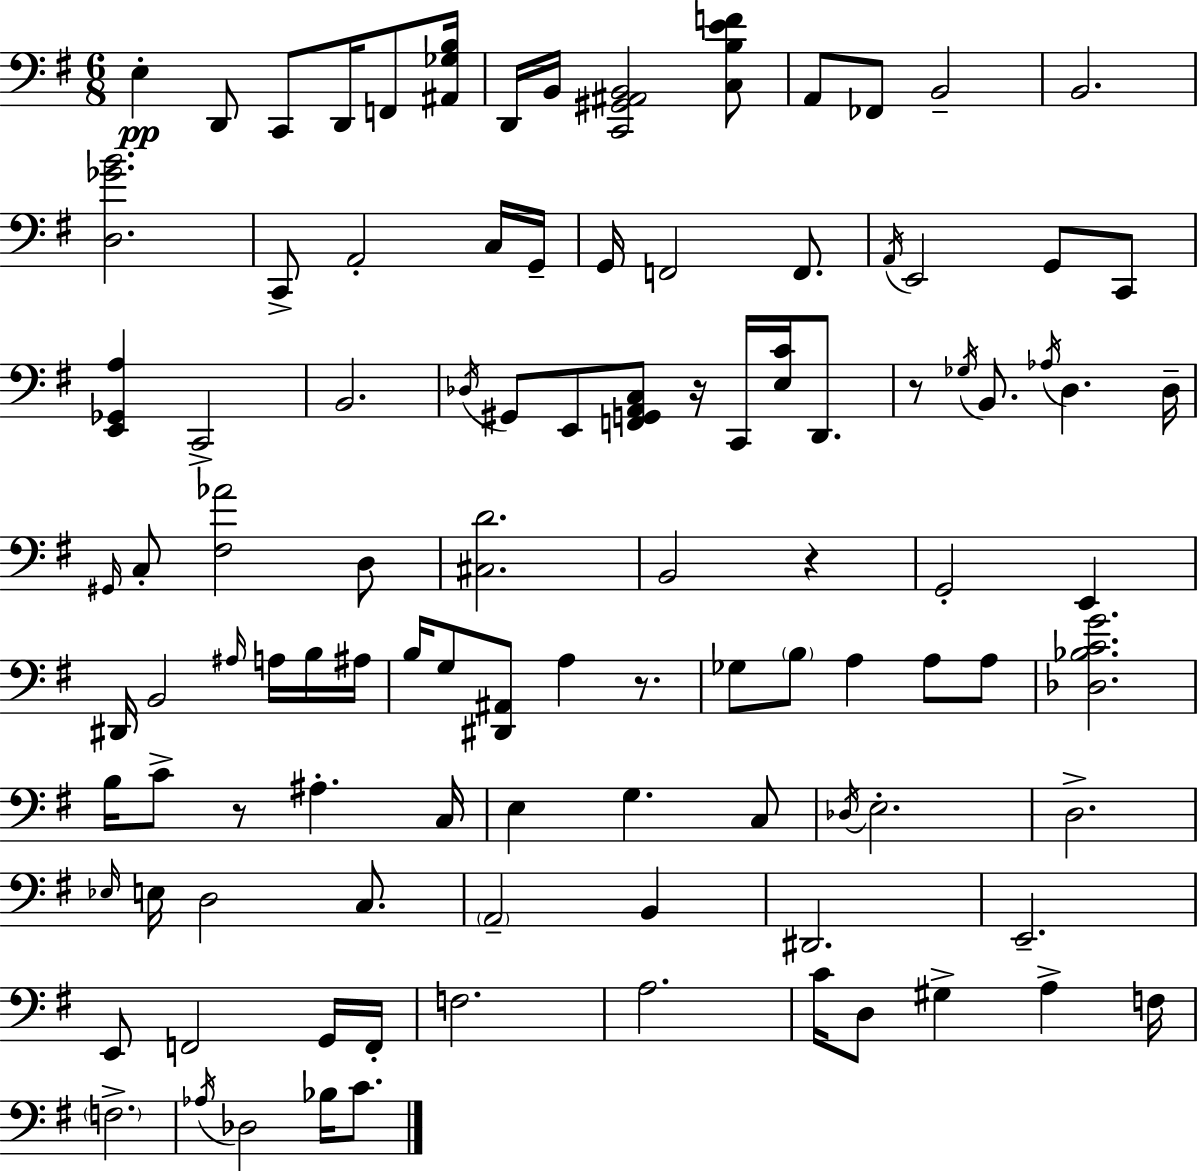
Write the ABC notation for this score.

X:1
T:
M:6/8
L:1/8
K:G clef=bass
!pp!.E,2 D,, C,, D,,/2 =F,, [^A,,_G,B,]/2 | D,,/2 B,,/2 [C,,^G,,^A,,B,,]4 [C,B,E=F] | A,, _F,, !tenuto!B,,4 | B,,6 |
[D,_GB]6 | !accent!C,, .A,,4 C,/2 !tenuto!G,,/2 | G,,/2 =F,,4 =F,,3/2 | {/A,,/2} E,,4 G,, C,, |
[E,,_G,,A,]2 !accent!C,,4 | B,,6 | {/_D,/2} ^G,, E,, [=F,,=G,,A,,C,] z/2 C,,/2 [E,C]/2 =D,,3/2 | z {/_G,/2} B,,3/2 {/_A,/2} D,3 !tenuto!D,/2 |
{^G,,/2} .C, [F,_A]4 D, | [^C,D]6 | B,,4 z2 | .G,,4 E,,2 |
^D,,/2 B,,4 {^A,/2} =A,/2 B,/2 ^A,/2 | B,/2 G, [^D,,^A,,] =A,2 z3/2 | _G, B, A,2 A, A, | [_D,_B,CG]6 |
B,/2 !accent!C z .^A,3 C,/2 | E,2 G,3 C, | {/_D,/2} .E,6 | !accent!D,6 |
{_E,/2} =E,/2 D,4 C,3/2 | !tenuto!A,,4 B,,2 | ^D,,6 | !tenuto!E,,6 |
E,, =F,,4 G,,/2 .=F,,/2 | =F,6 | A,6 | C/2 D, !accent!^G,2 !accent!A,2 =F,/2 |
!accent!=F,6 | {/_A,/2} _D,4 _B,/2 C3/2 |]